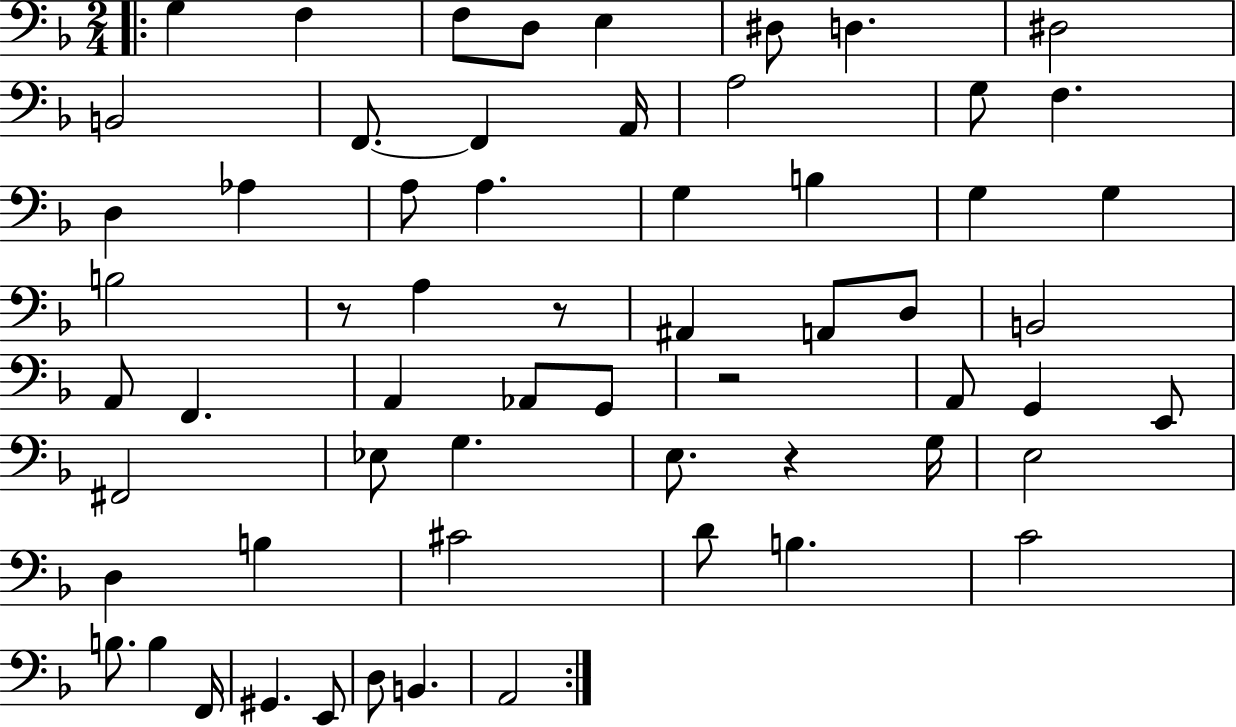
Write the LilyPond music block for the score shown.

{
  \clef bass
  \numericTimeSignature
  \time 2/4
  \key f \major
  \repeat volta 2 { \bar ".|:" g4 f4 | f8 d8 e4 | dis8 d4. | dis2 | \break b,2 | f,8.~ f,4 a,16 | a2 | g8 f4. | \break d4 aes4 | a8 a4. | g4 b4 | g4 g4 | \break b2 | r8 a4 r8 | ais,4 a,8 d8 | b,2 | \break a,8 f,4. | a,4 aes,8 g,8 | r2 | a,8 g,4 e,8 | \break fis,2 | ees8 g4. | e8. r4 g16 | e2 | \break d4 b4 | cis'2 | d'8 b4. | c'2 | \break b8. b4 f,16 | gis,4. e,8 | d8 b,4. | a,2 | \break }
}